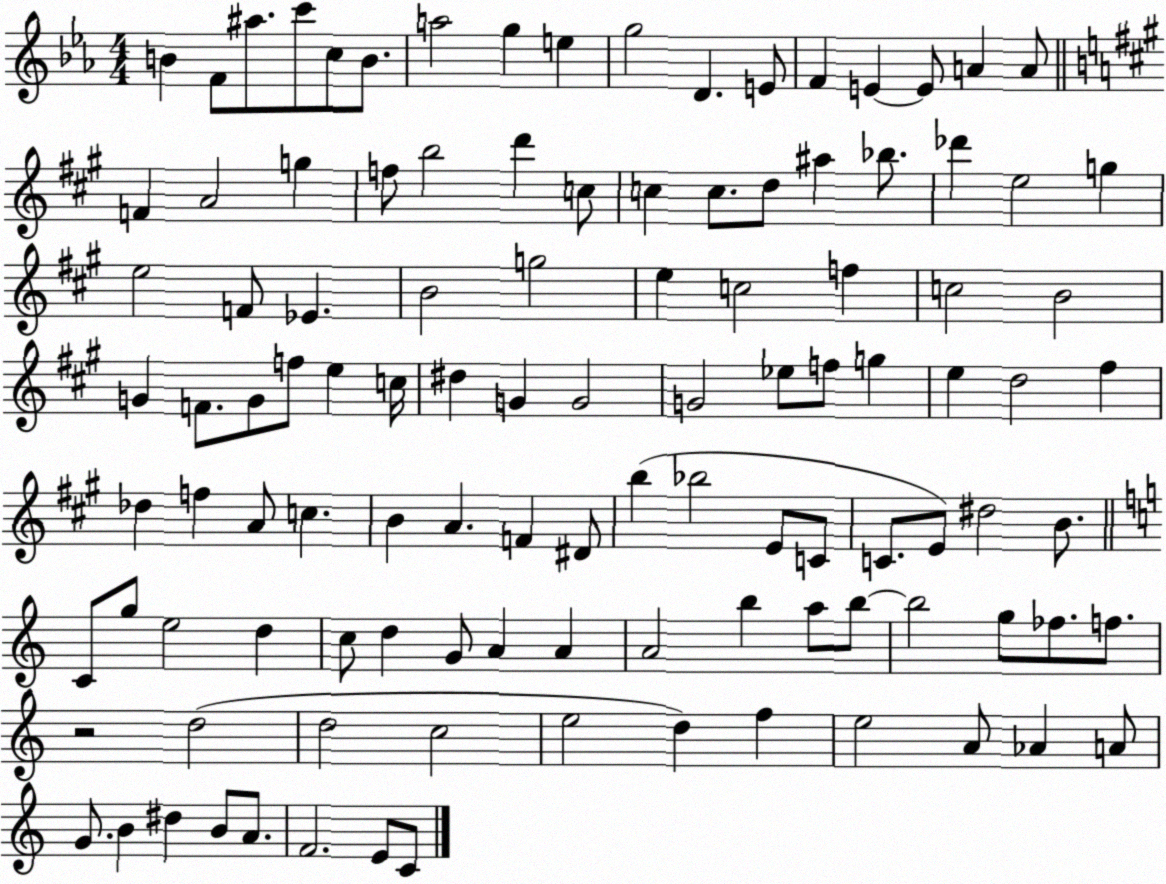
X:1
T:
M:4/4
L:1/8
K:Eb
=B2 F ^a3/2 c' c =B3/2 | =a4 g2 =e2 | g4 D3 =E | F2 =E2- =E =A2 =A ||
K:A
=F2 A4 =g2 | =f b4 d'2 =c | =c2 =c3/2 d ^a2 _b3/2 | _d'2 e4 =g2 |
e4 =F _E3 | B4 =g4 | e2 =c4 =f2 | =c4 B4 |
=G2 =F3/2 =G =f e2 =c/2 | ^d2 =G2 =G4 | =G4 _e =f =g2 | e2 d4 f2 |
_d2 =f2 A =c3 | B2 A3 =F2 ^D | (b2 _b4 E =C | =C3/2 E) ^d4 B3/2 ||
K:C
C g e4 d2 | c d2 G A2 A2 | A4 b2 a b- | b4 g _f3/2 =f3/2 |
z4 (d4 | d4 c4 | e4 d2) f2 | e4 A _A2 =A |
G3/2 B2 ^d2 B A3/2 | F6 E C |]